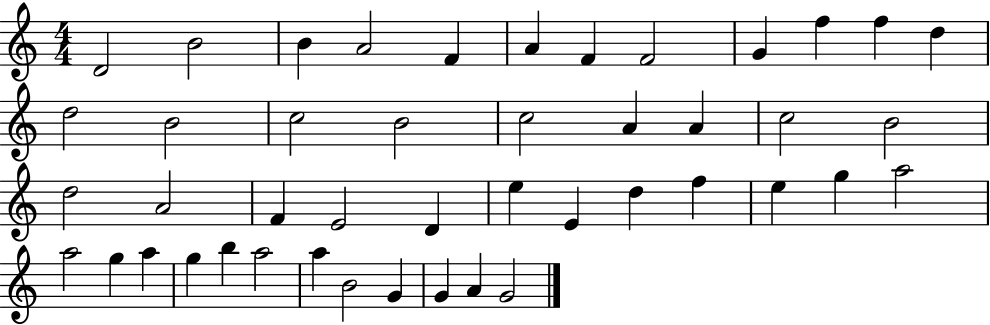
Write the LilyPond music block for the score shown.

{
  \clef treble
  \numericTimeSignature
  \time 4/4
  \key c \major
  d'2 b'2 | b'4 a'2 f'4 | a'4 f'4 f'2 | g'4 f''4 f''4 d''4 | \break d''2 b'2 | c''2 b'2 | c''2 a'4 a'4 | c''2 b'2 | \break d''2 a'2 | f'4 e'2 d'4 | e''4 e'4 d''4 f''4 | e''4 g''4 a''2 | \break a''2 g''4 a''4 | g''4 b''4 a''2 | a''4 b'2 g'4 | g'4 a'4 g'2 | \break \bar "|."
}